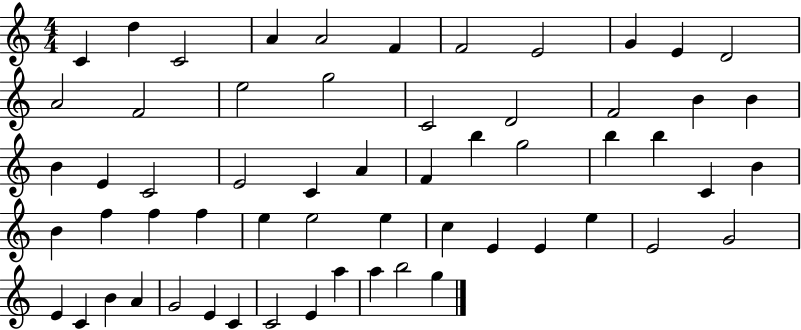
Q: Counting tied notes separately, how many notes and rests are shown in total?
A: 59